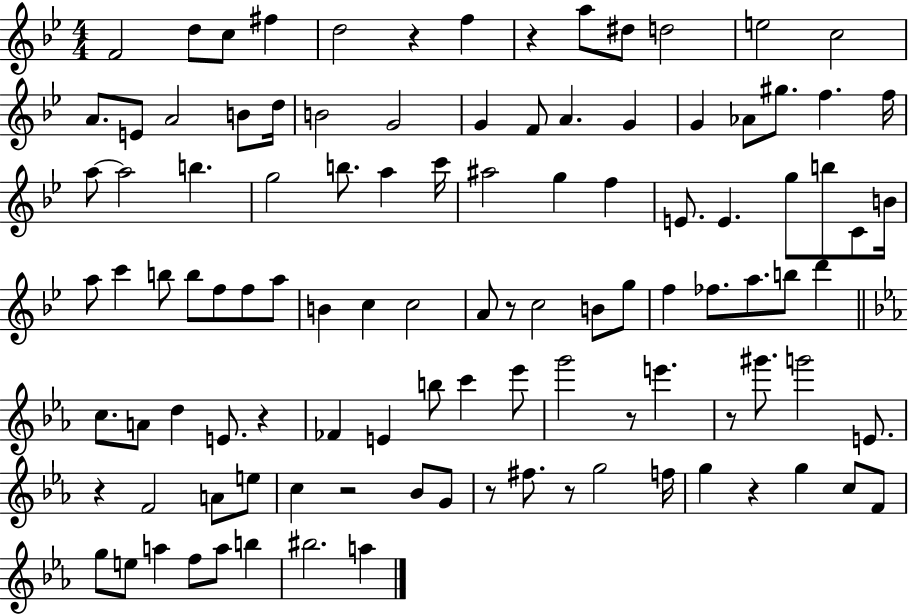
X:1
T:
M:4/4
L:1/8
K:Bb
F4 d c ^f2 | d4 z2 f2 | z2 a ^d =d4 | =e4 c4 |
A3/2 =E A4 =B d/2 | =B4 G4 | G2 F A3 G2 | G2 _A ^g3/2 f3 f/2 |
a- a4 =b3 | g4 =b3/2 a2 c'/2 | ^a4 g2 f2 | =E3/2 =E3 g =b C =B/2 |
a c'2 =b =b f f a | =B2 c2 c4 | A z c4 =B g | f2 _f3/2 a3/2 =b d'2 ||
K:Cm
c3/2 =A d2 =E3/2 z2 | _F2 =E2 =b c'2 _e' | g'4 z =e'3 | z ^g'3/2 =g'4 =E3/2 |
z2 F4 =A =e | c2 z4 B G | z ^f3/2 z g4 =f/2 | g2 z2 g2 c F |
g =e =a2 f =a =b2 | ^b6 =a2 |]